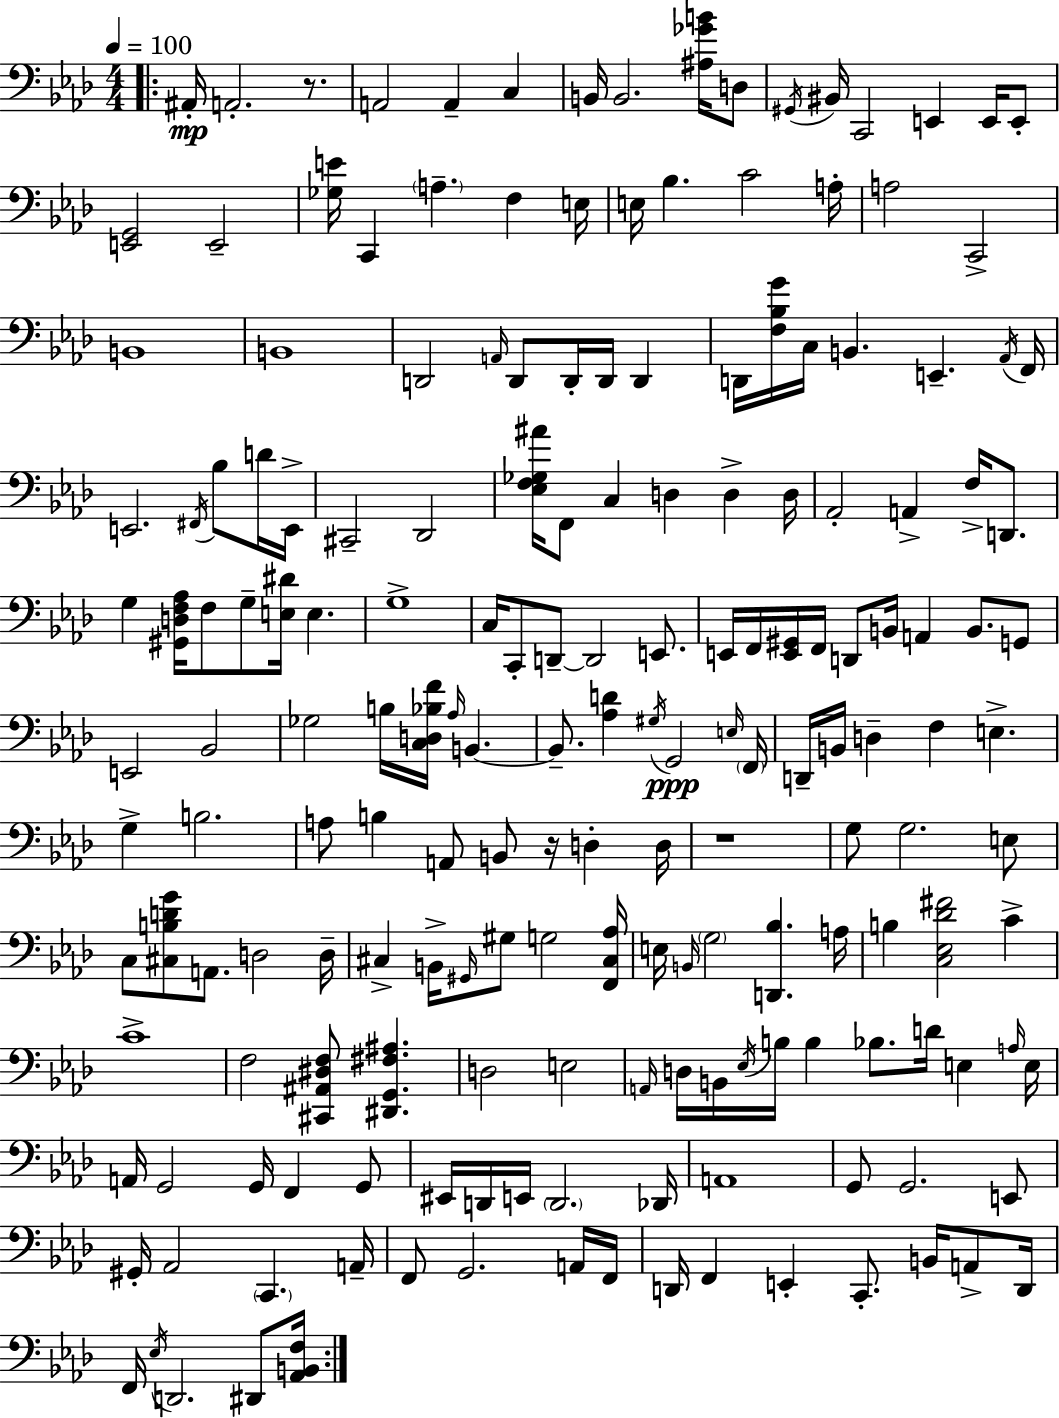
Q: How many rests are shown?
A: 3